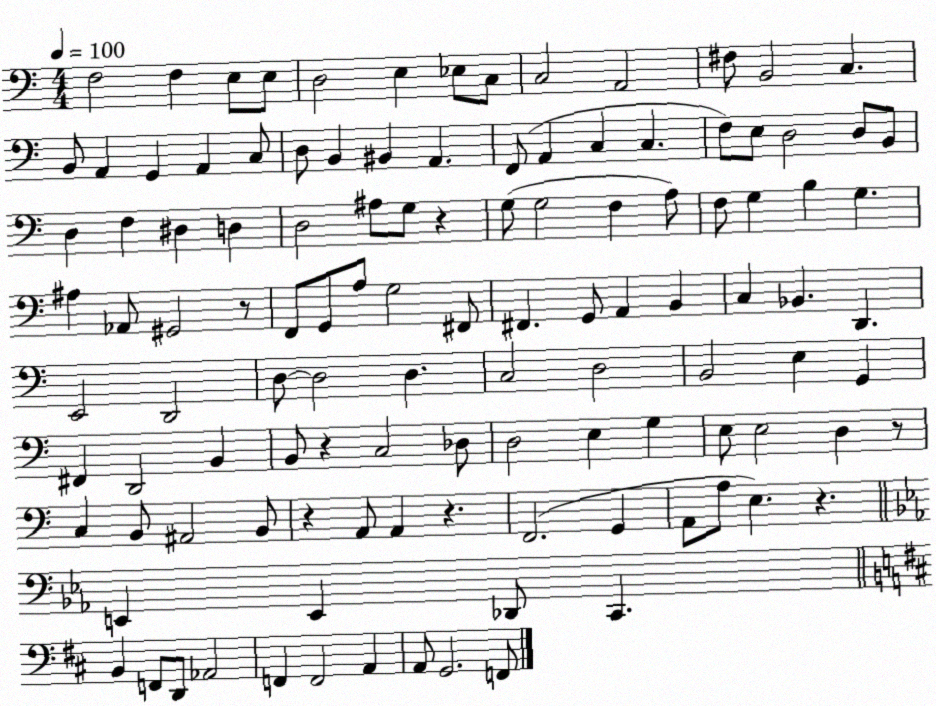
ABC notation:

X:1
T:
M:4/4
L:1/8
Q:1/4=100
K:C clef=bass
F,4 F,2 E, E, | D,4 E,2 _E, C, | C,4 A,,4 | ^F, B,,4 C,3 |
B,, A,,2 G,,2 A,,2 C, | D, B,,2 ^B,,2 A,,3 | (F,, A,,2 C,2 C,3 | F,) E, D,4 D, B,, |
D,2 F,2 ^D,2 =D,2 | D,4 ^A, G, z2 | (G, G,4 F,2 A,) | F, G,2 B,2 G,3 |
^A,2 _A,, ^G,,4 z | F,, G,, A, G,4 ^F,, | ^F,,3 G,, A,,2 B,,2 | C,2 _B,,3 D,,3 |
E,,4 D,,4 | D,- D,4 D,3 | C,4 D,4 | B,,4 E,2 G,,2 |
^F,,2 D,,4 B,,2 | B,, z2 C,4 _D, | D,4 E,2 G,2 | E, E,4 D,2 z |
C,2 B,, ^A,,4 B,, | z2 A,, A,,2 z3 | (F,,6 G,,2 | A,, A, E,3) z3 ||
K:Eb clef=bass
=E,,2 =E,,2 _D,, C,,3 ||
K:Bm clef=bass
B,,2 =F,, D,, _A,,4 | =F,,2 =F,,4 A,,2 | A,, G,,6 =F,, |]